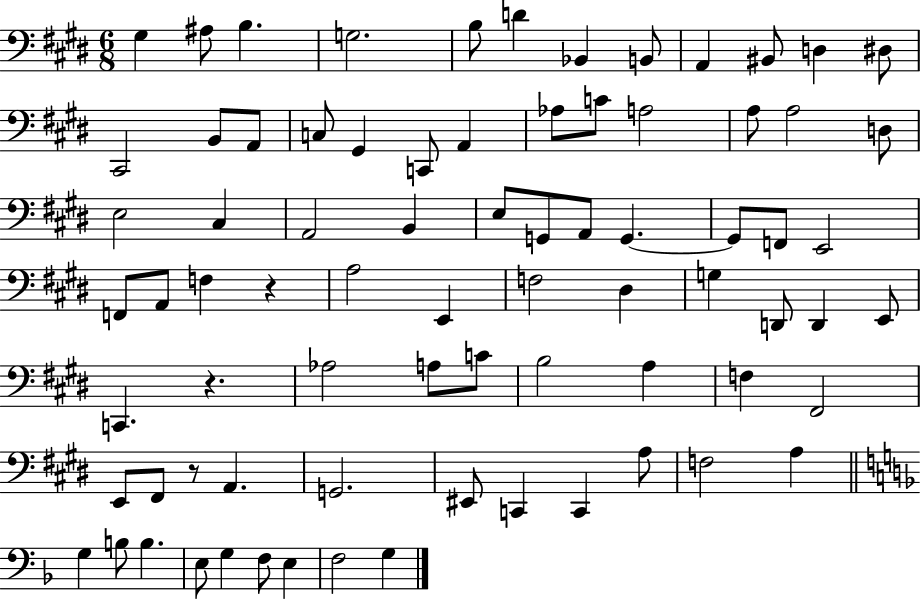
X:1
T:
M:6/8
L:1/8
K:E clef=bass
G,2 ^A, B,3 | =G,6 | B, =D2 _B,,2 =B,, | A,,2 ^B,, =D,2 ^D, |
C,,4 B,, A,, | =C, G,,2 =C,, A,,2 | _A, =C =A,4 | A, A,4 =D, |
E,4 C,2 | A,,4 B,,2 | E, =G,, A,, =G,,3- | =G,, =F,, E,,4 |
=F,, A,, =F,2 z2 | A,4 E,,2 | =F,4 D,2 | =G,2 =D,, =D,,2 E,, |
=C,,3 z3 | _A,4 =A, =C | B,4 A,2 | =F,2 ^F,,4 |
E,, F,, z A,,3 | =G,,6 | ^E,, =C,,2 =C,,2 A, | =F,4 A,2 ||
K:Dm clef=bass
G,2 =B, =B,3 | E, G,2 F, E,2 | F,4 G,2 |]